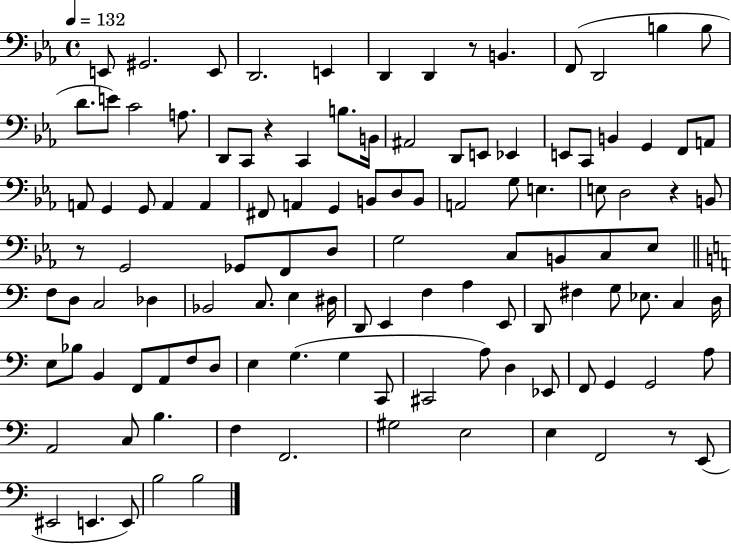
{
  \clef bass
  \time 4/4
  \defaultTimeSignature
  \key ees \major
  \tempo 4 = 132
  e,8 gis,2. e,8 | d,2. e,4 | d,4 d,4 r8 b,4. | f,8( d,2 b4 b8 | \break d'8. e'8) c'2 a8. | d,8 c,8 r4 c,4 b8. b,16 | ais,2 d,8 e,8 ees,4 | e,8 c,8 b,4 g,4 f,8 a,8 | \break a,8 g,4 g,8 a,4 a,4 | fis,8 a,4 g,4 b,8 d8 b,8 | a,2 g8 e4. | e8 d2 r4 b,8 | \break r8 g,2 ges,8 f,8 d8 | g2 c8 b,8 c8 ees8 | \bar "||" \break \key a \minor f8 d8 c2 des4 | bes,2 c8. e4 dis16 | d,8 e,4 f4 a4 e,8 | d,8 fis4 g8 ees8. c4 d16 | \break e8 bes8 b,4 f,8 a,8 f8 d8 | e4 g4.( g4 c,8 | cis,2 a8) d4 ees,8 | f,8 g,4 g,2 a8 | \break a,2 c8 b4. | f4 f,2. | gis2 e2 | e4 f,2 r8 e,8( | \break eis,2 e,4. e,8) | b2 b2 | \bar "|."
}